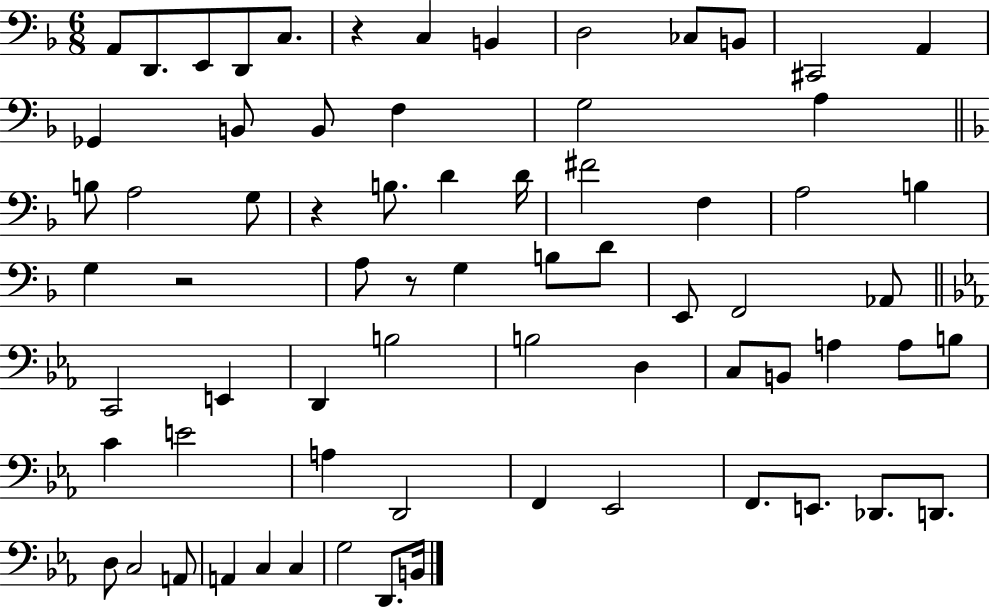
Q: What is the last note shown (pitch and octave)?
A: B2